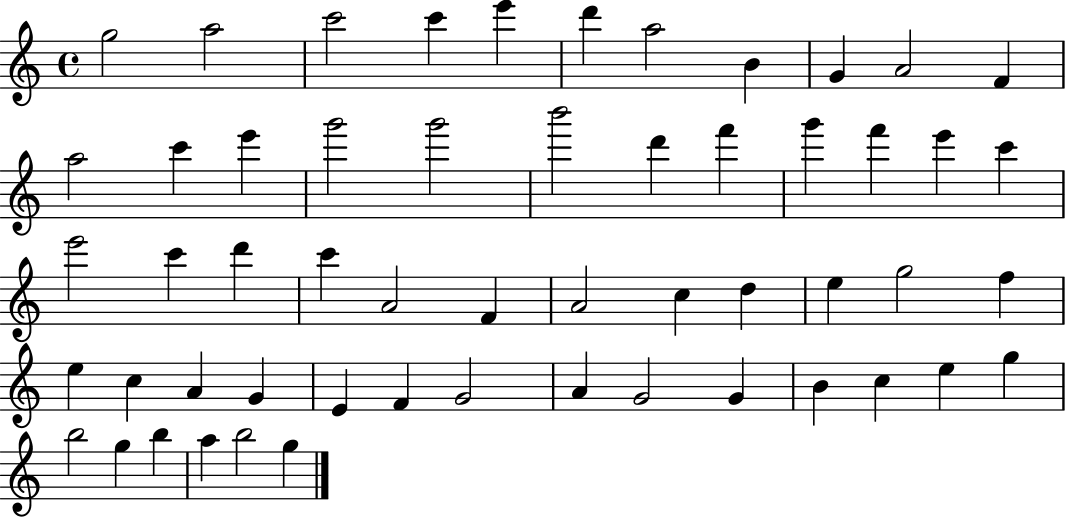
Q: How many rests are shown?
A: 0